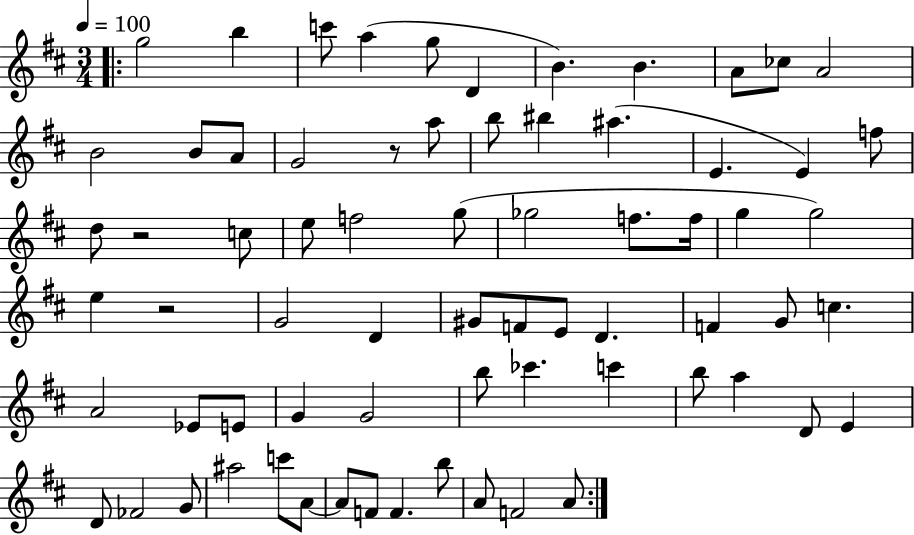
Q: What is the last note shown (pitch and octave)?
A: A4